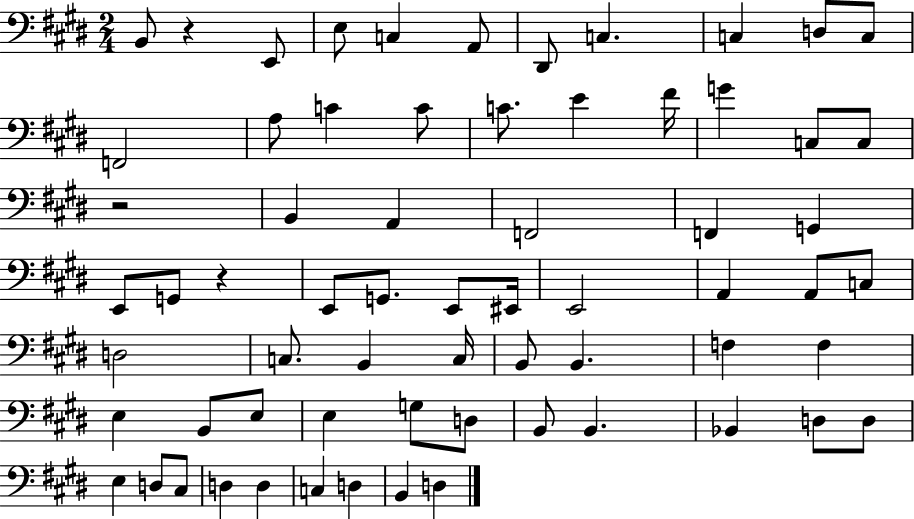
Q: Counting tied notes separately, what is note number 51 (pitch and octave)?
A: B2